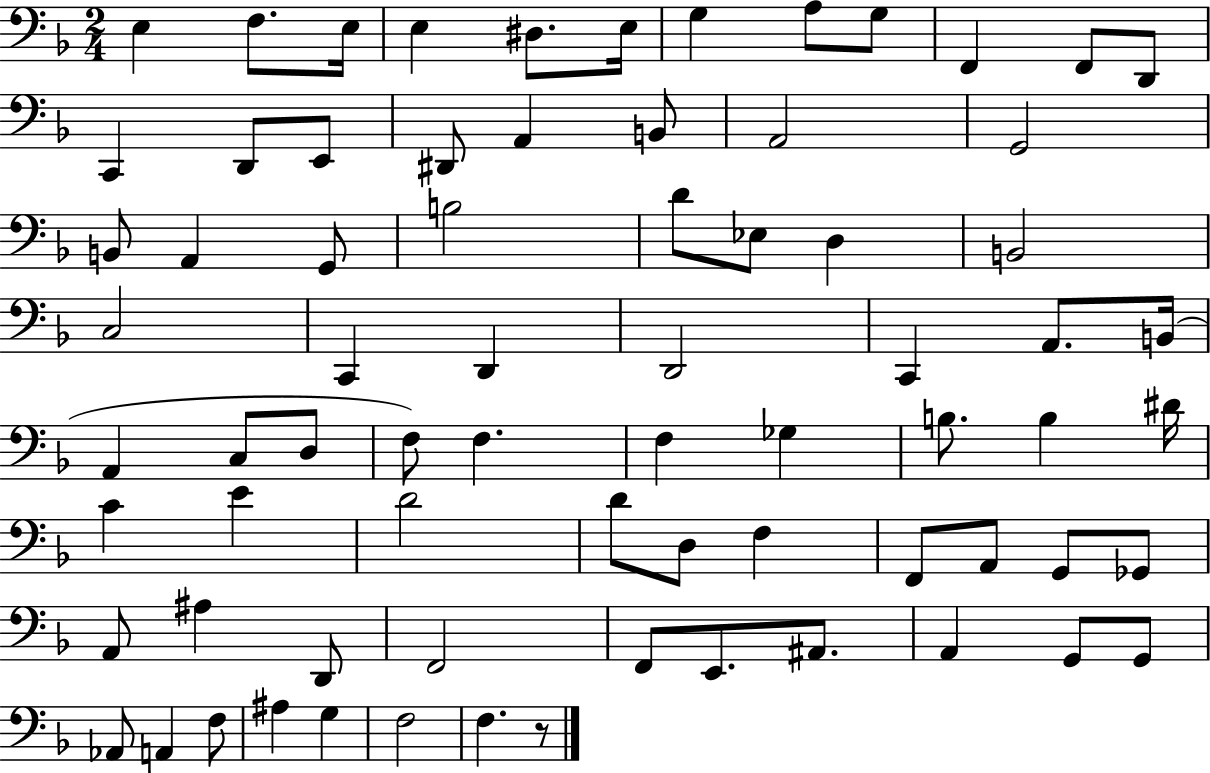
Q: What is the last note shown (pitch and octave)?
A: F3